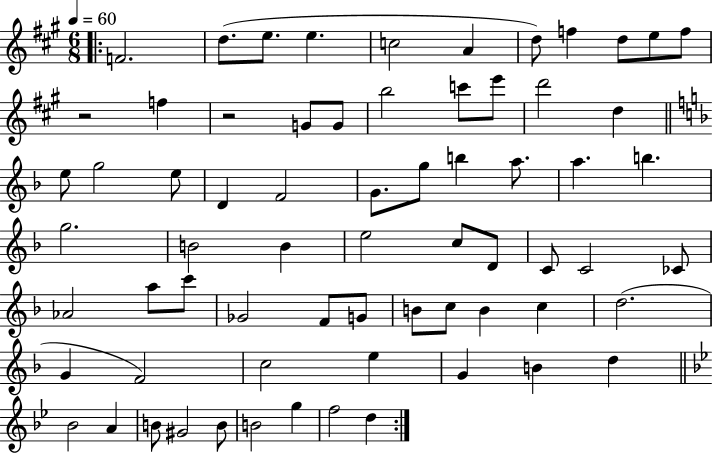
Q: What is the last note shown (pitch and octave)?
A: D5